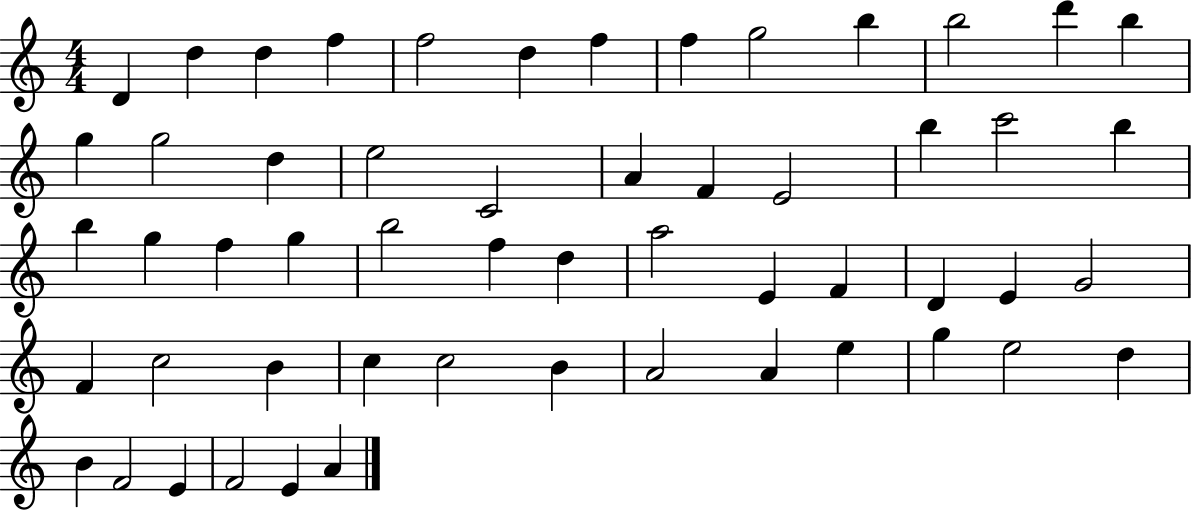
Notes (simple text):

D4/q D5/q D5/q F5/q F5/h D5/q F5/q F5/q G5/h B5/q B5/h D6/q B5/q G5/q G5/h D5/q E5/h C4/h A4/q F4/q E4/h B5/q C6/h B5/q B5/q G5/q F5/q G5/q B5/h F5/q D5/q A5/h E4/q F4/q D4/q E4/q G4/h F4/q C5/h B4/q C5/q C5/h B4/q A4/h A4/q E5/q G5/q E5/h D5/q B4/q F4/h E4/q F4/h E4/q A4/q